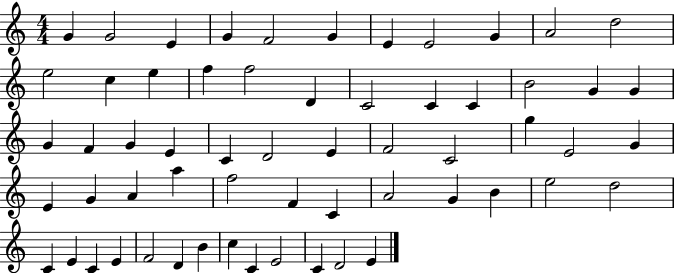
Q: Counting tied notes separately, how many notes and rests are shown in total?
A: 60